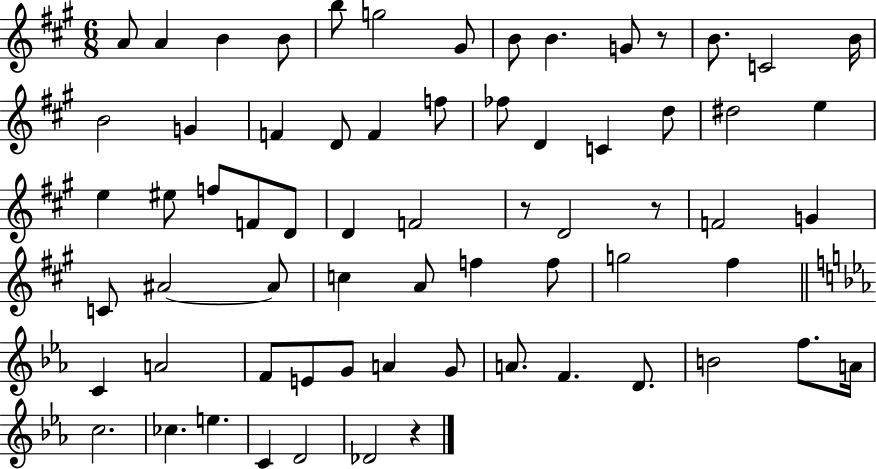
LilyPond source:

{
  \clef treble
  \numericTimeSignature
  \time 6/8
  \key a \major
  a'8 a'4 b'4 b'8 | b''8 g''2 gis'8 | b'8 b'4. g'8 r8 | b'8. c'2 b'16 | \break b'2 g'4 | f'4 d'8 f'4 f''8 | fes''8 d'4 c'4 d''8 | dis''2 e''4 | \break e''4 eis''8 f''8 f'8 d'8 | d'4 f'2 | r8 d'2 r8 | f'2 g'4 | \break c'8 ais'2~ ais'8 | c''4 a'8 f''4 f''8 | g''2 fis''4 | \bar "||" \break \key ees \major c'4 a'2 | f'8 e'8 g'8 a'4 g'8 | a'8. f'4. d'8. | b'2 f''8. a'16 | \break c''2. | ces''4. e''4. | c'4 d'2 | des'2 r4 | \break \bar "|."
}